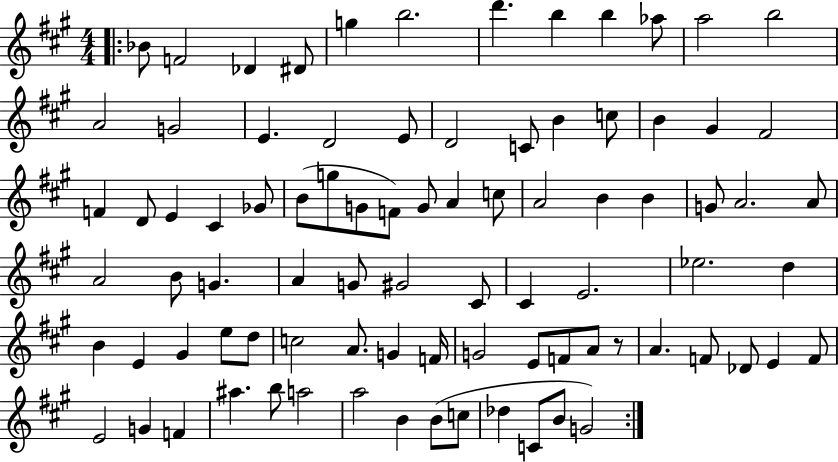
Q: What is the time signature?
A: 4/4